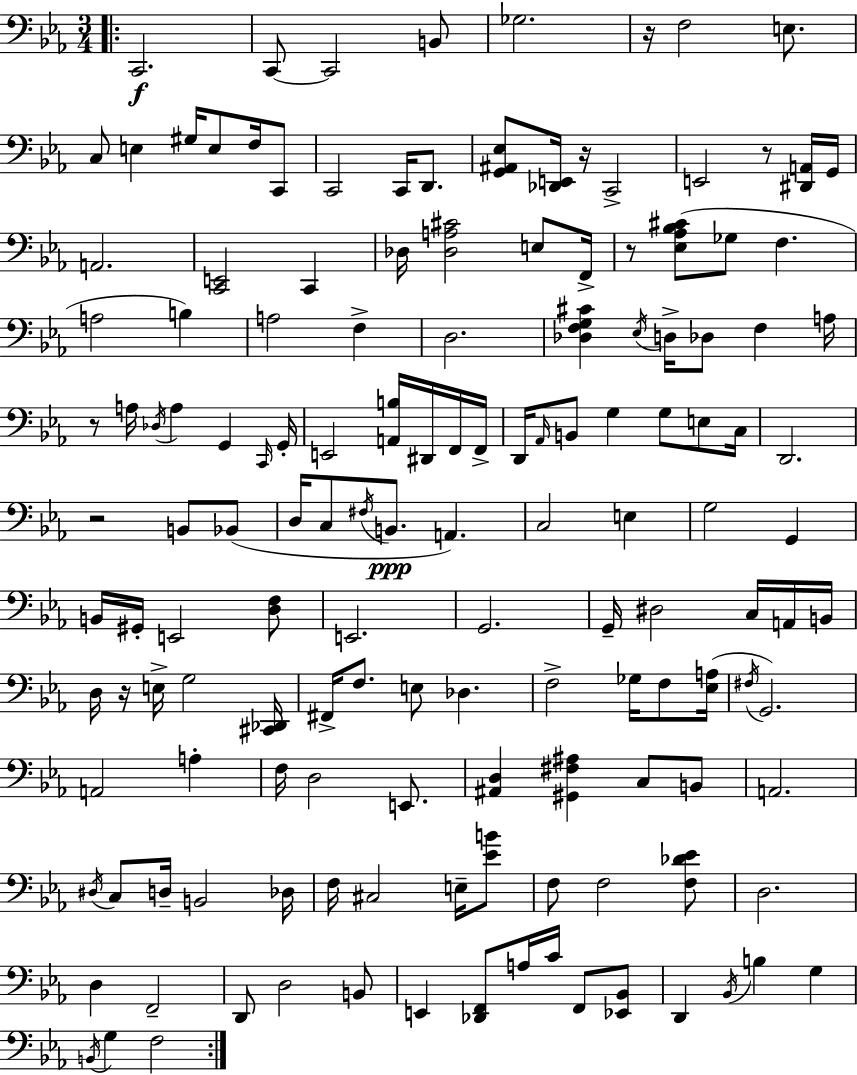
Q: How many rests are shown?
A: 7